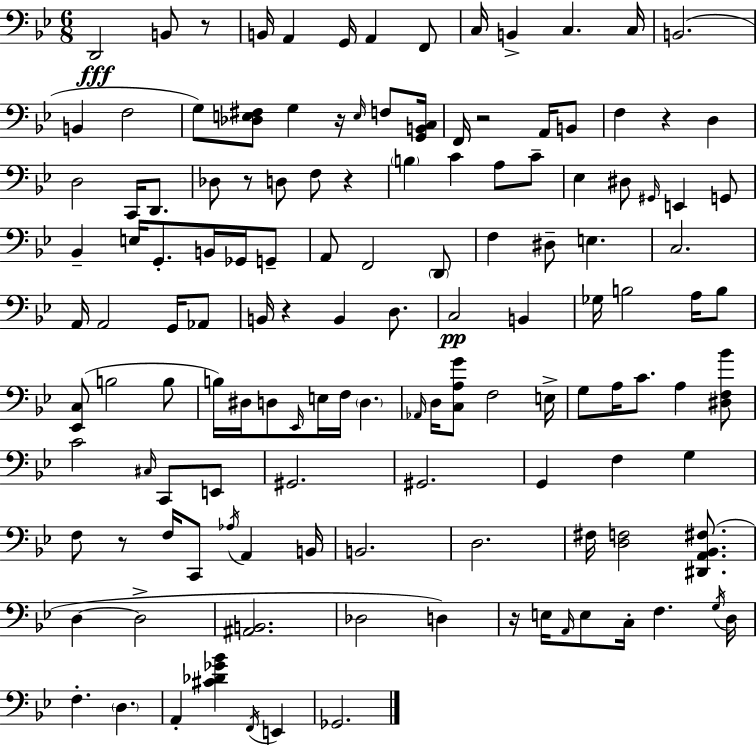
D2/h B2/e R/e B2/s A2/q G2/s A2/q F2/e C3/s B2/q C3/q. C3/s B2/h. B2/q F3/h G3/e [Db3,E3,F#3]/e G3/q R/s {E3/s} F3/e [G2,B2,C3]/s F2/s R/h A2/s B2/e F3/q R/q D3/q D3/h C2/s D2/e. Db3/e R/e D3/e F3/e R/q B3/q C4/q A3/e C4/e Eb3/q D#3/e {G#2/s} E2/q G2/e Bb2/q E3/s G2/e. B2/s Gb2/s G2/e A2/e F2/h D2/e F3/q D#3/e E3/q. C3/h. A2/s A2/h G2/s Ab2/e B2/s R/q B2/q D3/e. C3/h B2/q Gb3/s B3/h A3/s B3/e [Eb2,C3]/e B3/h B3/e B3/s D#3/s D3/e {Eb2/s} E3/s F3/s D3/q. {Ab2/s} D3/s [C3,A3,G4]/e F3/h E3/s G3/e A3/s C4/e. A3/q [D#3,F3,Bb4]/e C4/h {C#3/s} C2/e E2/e G#2/h. G#2/h. G2/q F3/q G3/q F3/e R/e F3/s C2/e {Ab3/s} A2/q B2/s B2/h. D3/h. F#3/s [D3,F3]/h [D#2,A2,Bb2,F#3]/e. D3/q D3/h [A#2,B2]/h. Db3/h D3/q R/s E3/s {A2/s} E3/e C3/s F3/q. {G3/s} D3/s F3/q. D3/q. A2/q [C#4,Db4,Gb4,Bb4]/q {F2/s} E2/q Gb2/h.